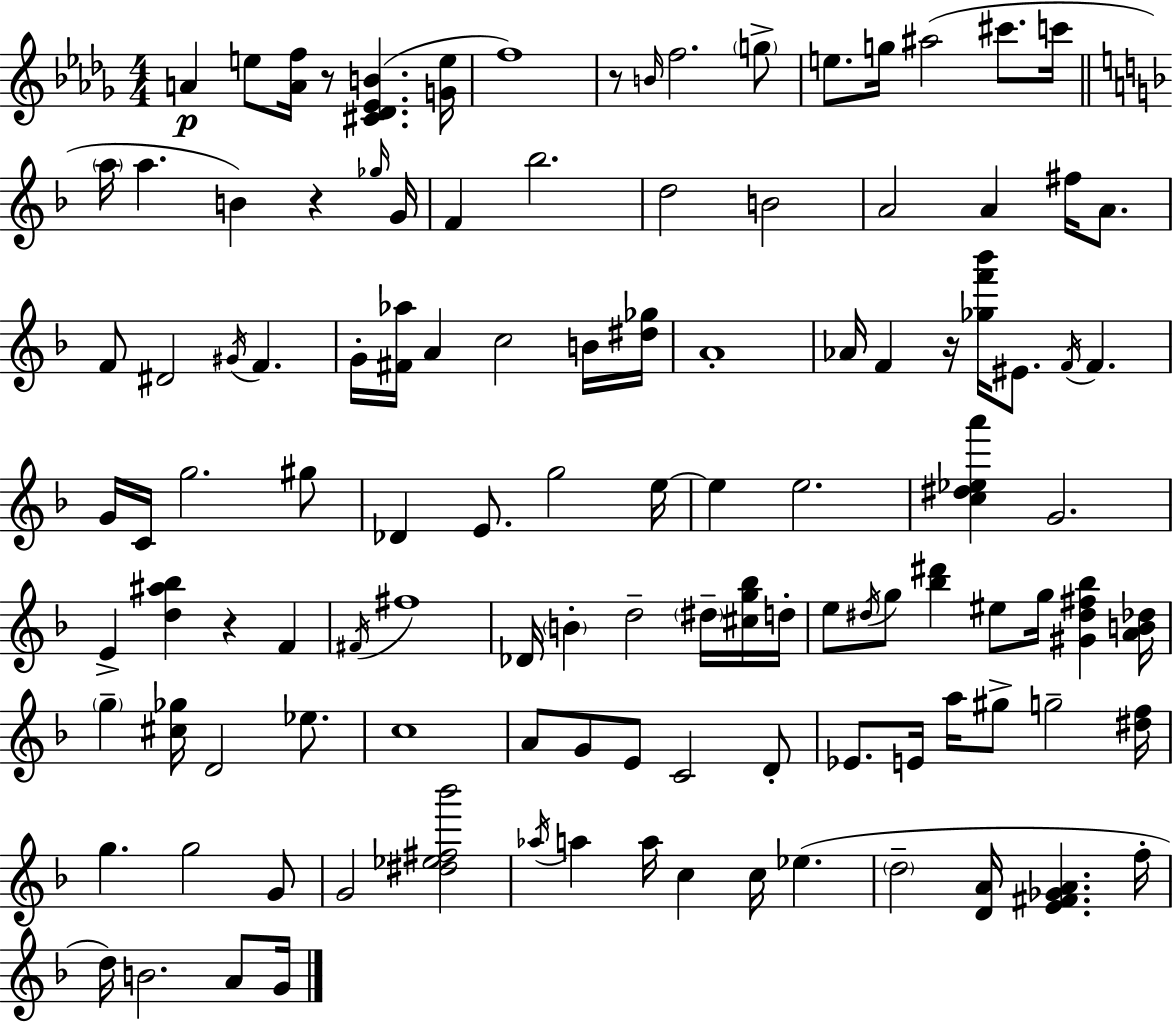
A4/q E5/e [A4,F5]/s R/e [C#4,Db4,Eb4,B4]/q. [G4,E5]/s F5/w R/e {B4/s} F5/h. G5/e E5/e. G5/s A#5/h C#6/e. C6/s A5/s A5/q. B4/q R/q {Gb5/s} G4/s F4/q Bb5/h. D5/h B4/h A4/h A4/q F#5/s A4/e. F4/e D#4/h {G#4/s} F4/q. G4/s [F#4,Ab5]/s A4/q C5/h B4/s [D#5,Gb5]/s A4/w Ab4/s F4/q R/s [Gb5,F6,Bb6]/s E#4/e. {F4/s} F4/q. G4/s C4/s G5/h. G#5/e Db4/q E4/e. G5/h E5/s E5/q E5/h. [C5,D#5,Eb5,A6]/q G4/h. E4/q [D5,A#5,Bb5]/q R/q F4/q {F#4/s} F#5/w Db4/s B4/q D5/h D#5/s [C#5,G5,Bb5]/s D5/s E5/e {D#5/s} G5/e [Bb5,D#6]/q E#5/e G5/s [G#4,D#5,F#5,Bb5]/q [A4,B4,Db5]/s G5/q [C#5,Gb5]/s D4/h Eb5/e. C5/w A4/e G4/e E4/e C4/h D4/e Eb4/e. E4/s A5/s G#5/e G5/h [D#5,F5]/s G5/q. G5/h G4/e G4/h [D#5,Eb5,F#5,Bb6]/h {Ab5/s} A5/q A5/s C5/q C5/s Eb5/q. D5/h [D4,A4]/s [E4,F#4,Gb4,A4]/q. F5/s D5/s B4/h. A4/e G4/s